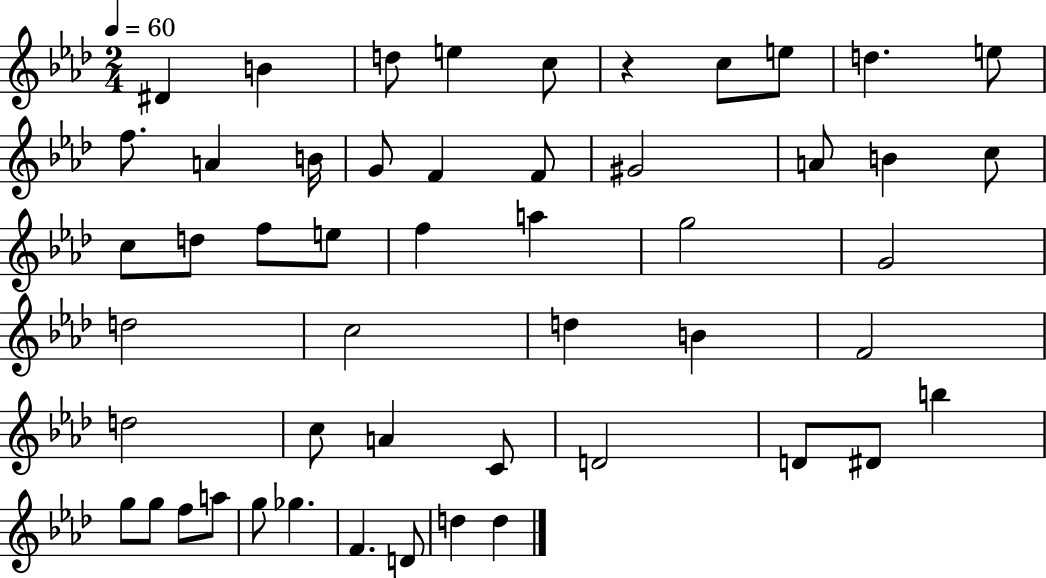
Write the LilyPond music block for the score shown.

{
  \clef treble
  \numericTimeSignature
  \time 2/4
  \key aes \major
  \tempo 4 = 60
  dis'4 b'4 | d''8 e''4 c''8 | r4 c''8 e''8 | d''4. e''8 | \break f''8. a'4 b'16 | g'8 f'4 f'8 | gis'2 | a'8 b'4 c''8 | \break c''8 d''8 f''8 e''8 | f''4 a''4 | g''2 | g'2 | \break d''2 | c''2 | d''4 b'4 | f'2 | \break d''2 | c''8 a'4 c'8 | d'2 | d'8 dis'8 b''4 | \break g''8 g''8 f''8 a''8 | g''8 ges''4. | f'4. d'8 | d''4 d''4 | \break \bar "|."
}